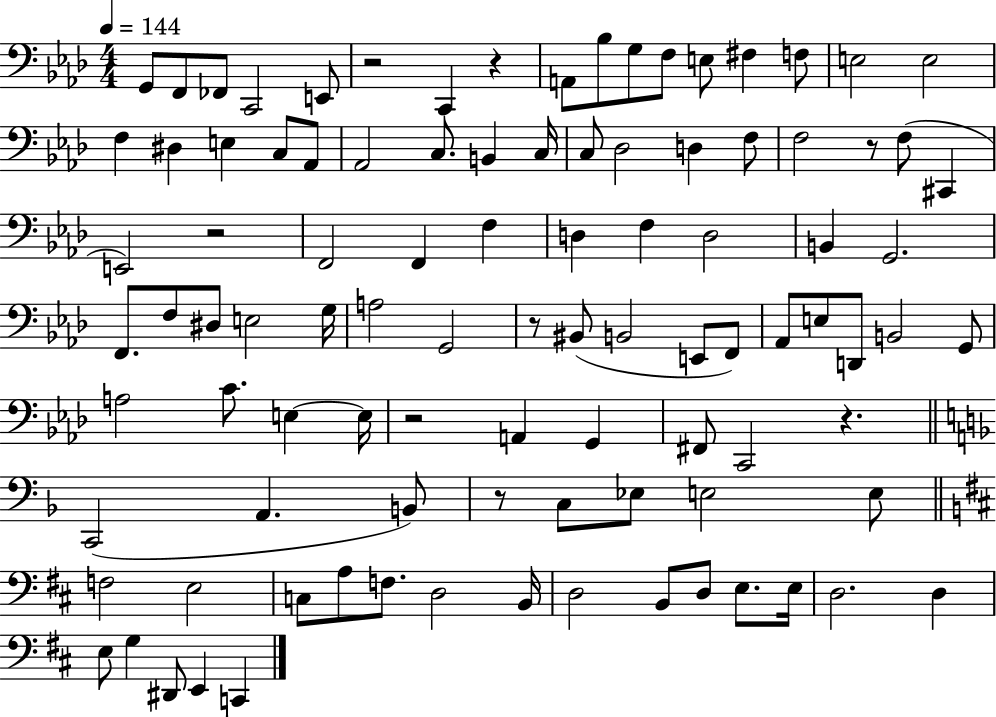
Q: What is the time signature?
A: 4/4